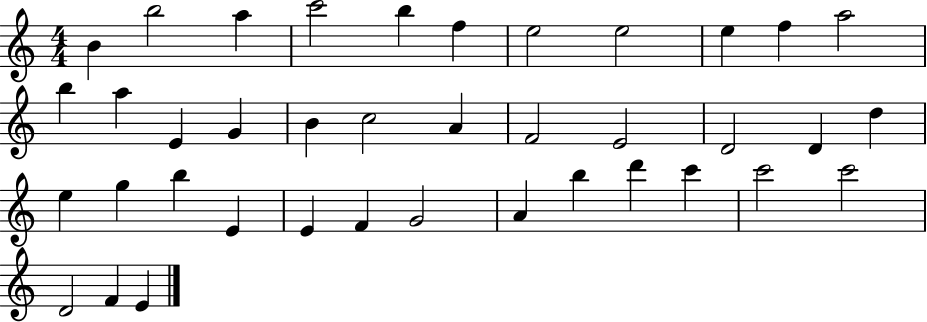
B4/q B5/h A5/q C6/h B5/q F5/q E5/h E5/h E5/q F5/q A5/h B5/q A5/q E4/q G4/q B4/q C5/h A4/q F4/h E4/h D4/h D4/q D5/q E5/q G5/q B5/q E4/q E4/q F4/q G4/h A4/q B5/q D6/q C6/q C6/h C6/h D4/h F4/q E4/q